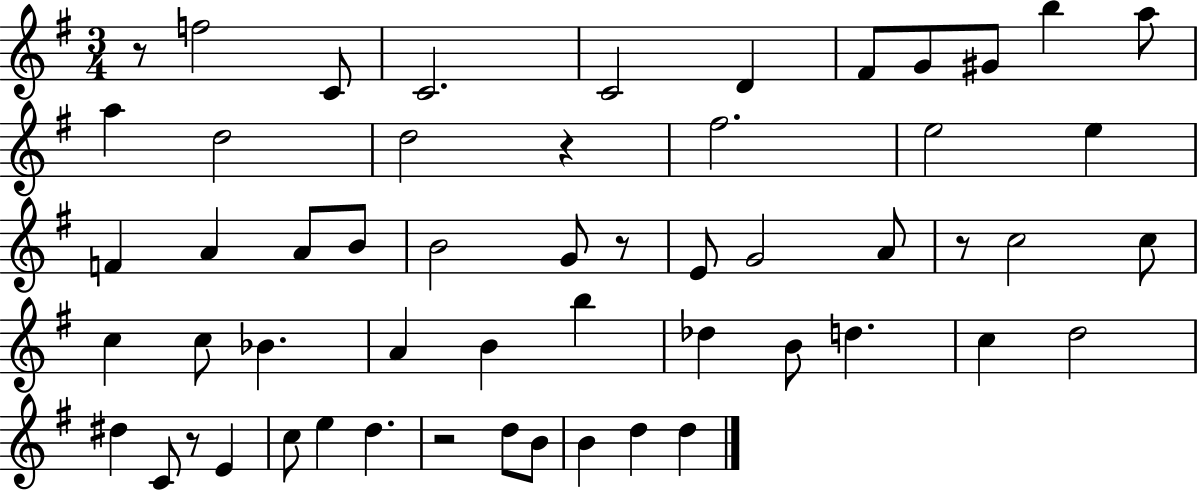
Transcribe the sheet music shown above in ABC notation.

X:1
T:
M:3/4
L:1/8
K:G
z =f4 C | C6 | C4 D2 | F G ^G b2 a |
a2 d4 | d4 z2 | f6 | e4 e2 |
=F2 A2 A B | B4 G z | E G4 A | z c4 c |
c2 c _B3 | A2 B2 b2 | _d2 B =d3 | c2 d4 |
^d2 C z E2 | c e2 d3 | z4 d B | B2 d2 d2 |]